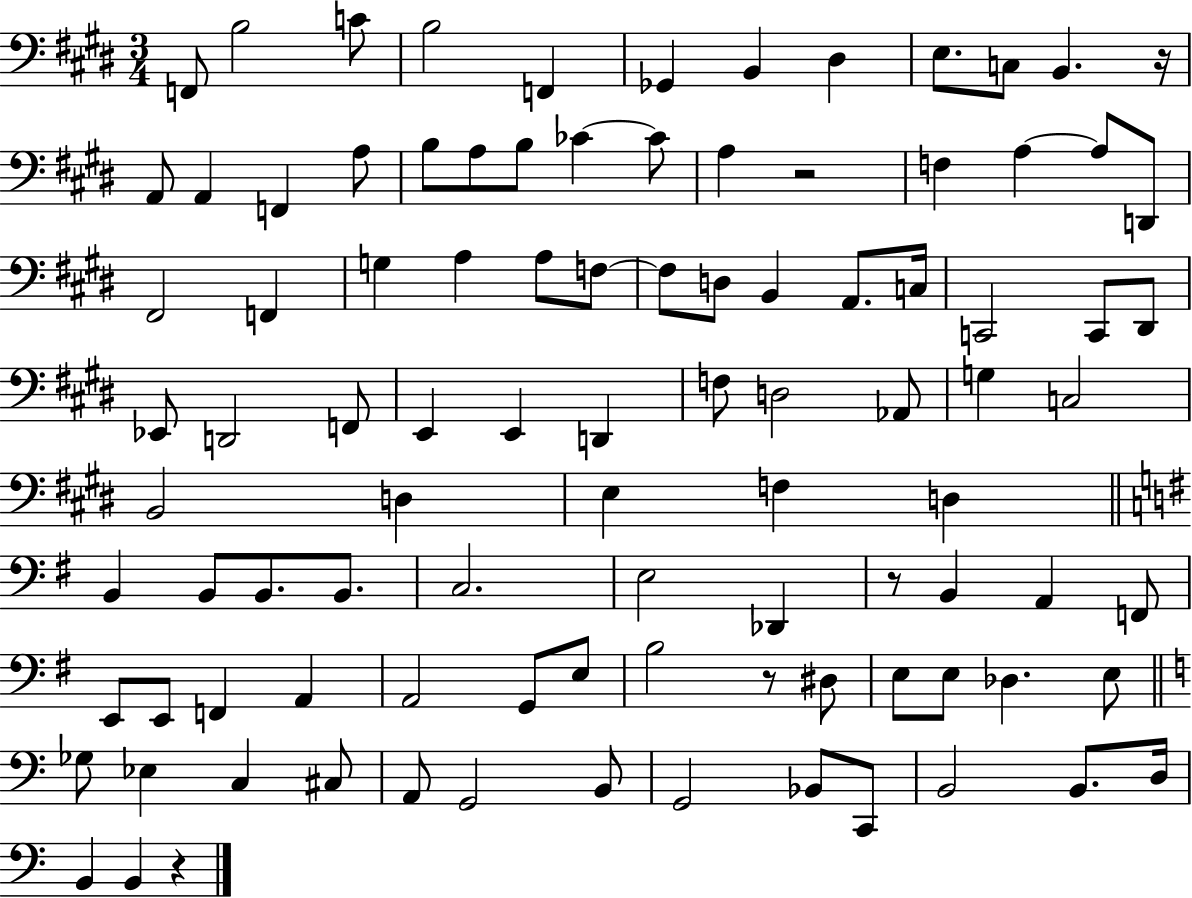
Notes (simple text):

F2/e B3/h C4/e B3/h F2/q Gb2/q B2/q D#3/q E3/e. C3/e B2/q. R/s A2/e A2/q F2/q A3/e B3/e A3/e B3/e Cb4/q Cb4/e A3/q R/h F3/q A3/q A3/e D2/e F#2/h F2/q G3/q A3/q A3/e F3/e F3/e D3/e B2/q A2/e. C3/s C2/h C2/e D#2/e Eb2/e D2/h F2/e E2/q E2/q D2/q F3/e D3/h Ab2/e G3/q C3/h B2/h D3/q E3/q F3/q D3/q B2/q B2/e B2/e. B2/e. C3/h. E3/h Db2/q R/e B2/q A2/q F2/e E2/e E2/e F2/q A2/q A2/h G2/e E3/e B3/h R/e D#3/e E3/e E3/e Db3/q. E3/e Gb3/e Eb3/q C3/q C#3/e A2/e G2/h B2/e G2/h Bb2/e C2/e B2/h B2/e. D3/s B2/q B2/q R/q